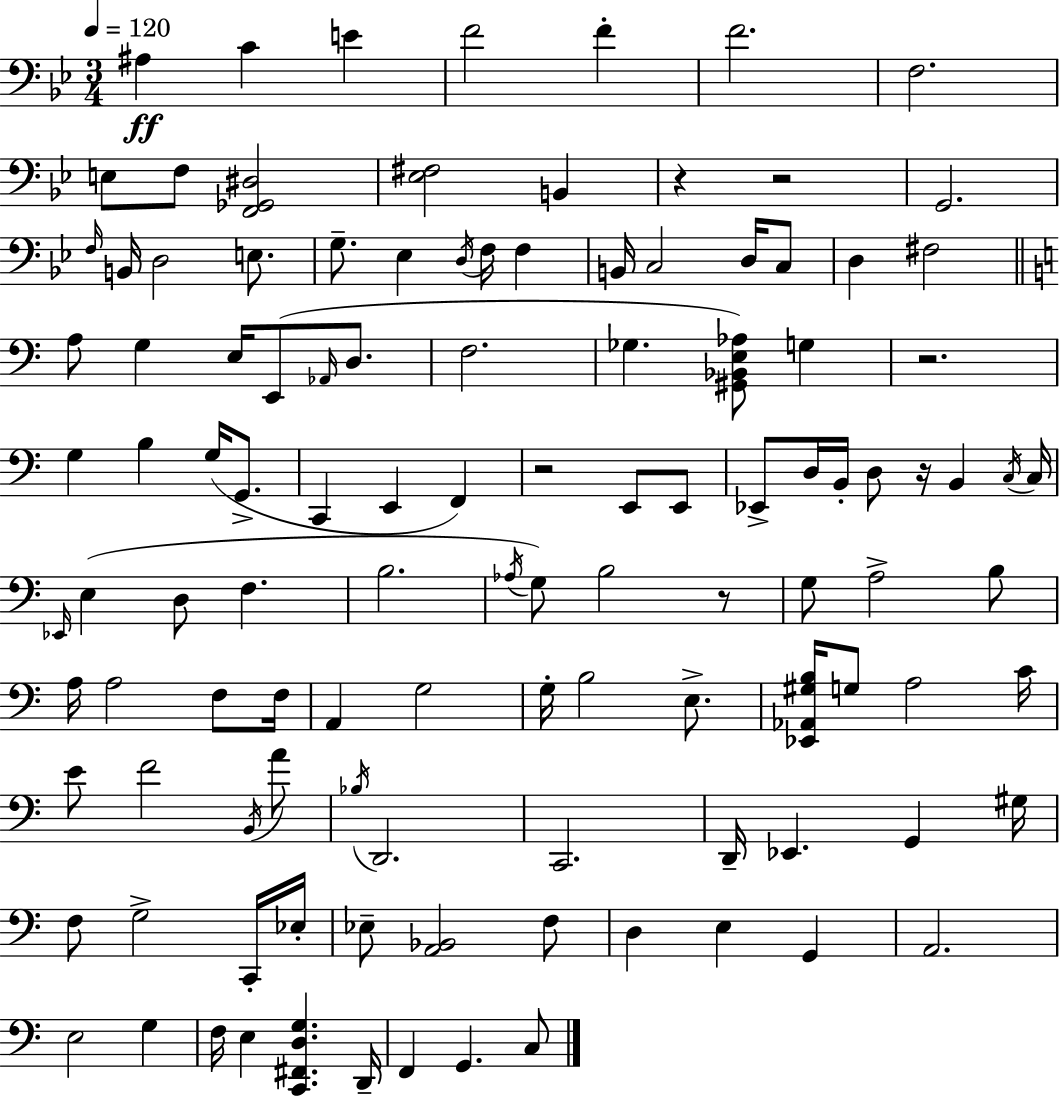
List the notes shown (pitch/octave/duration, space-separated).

A#3/q C4/q E4/q F4/h F4/q F4/h. F3/h. E3/e F3/e [F2,Gb2,D#3]/h [Eb3,F#3]/h B2/q R/q R/h G2/h. {F3/s} B2/s D3/h E3/e. G3/e. Eb3/q {D3/s} F3/s F3/q B2/s C3/h D3/s C3/e D3/q F#3/h A3/e G3/q E3/s E2/e {Ab2/s} D3/e. F3/h. Gb3/q. [G#2,Bb2,E3,Ab3]/e G3/q R/h. G3/q B3/q G3/s G2/e. C2/q E2/q F2/q R/h E2/e E2/e Eb2/e D3/s B2/s D3/e R/s B2/q {C3/s} C3/s {Eb2/s} E3/q D3/e F3/q. B3/h. {Ab3/s} G3/e B3/h R/e G3/e A3/h B3/e A3/s A3/h F3/e F3/s A2/q G3/h G3/s B3/h E3/e. [Eb2,Ab2,G#3,B3]/s G3/e A3/h C4/s E4/e F4/h {B2/s} A4/e {Bb3/s} D2/h. C2/h. D2/s Eb2/q. G2/q G#3/s F3/e G3/h C2/s Eb3/s Eb3/e [A2,Bb2]/h F3/e D3/q E3/q G2/q A2/h. E3/h G3/q F3/s E3/q [C2,F#2,D3,G3]/q. D2/s F2/q G2/q. C3/e